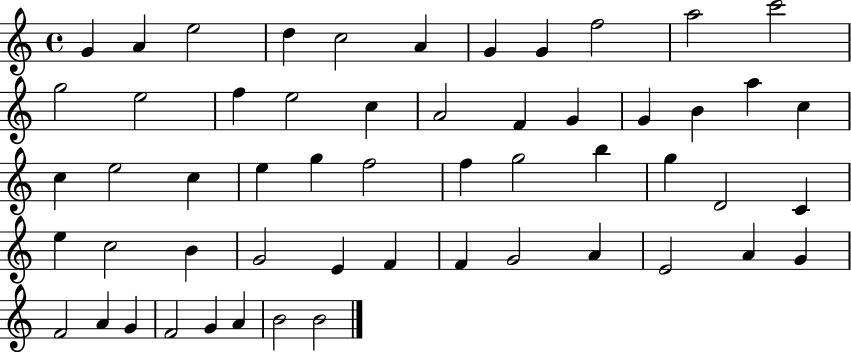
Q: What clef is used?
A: treble